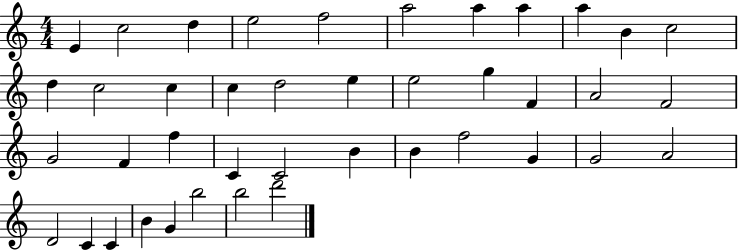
E4/q C5/h D5/q E5/h F5/h A5/h A5/q A5/q A5/q B4/q C5/h D5/q C5/h C5/q C5/q D5/h E5/q E5/h G5/q F4/q A4/h F4/h G4/h F4/q F5/q C4/q C4/h B4/q B4/q F5/h G4/q G4/h A4/h D4/h C4/q C4/q B4/q G4/q B5/h B5/h D6/h